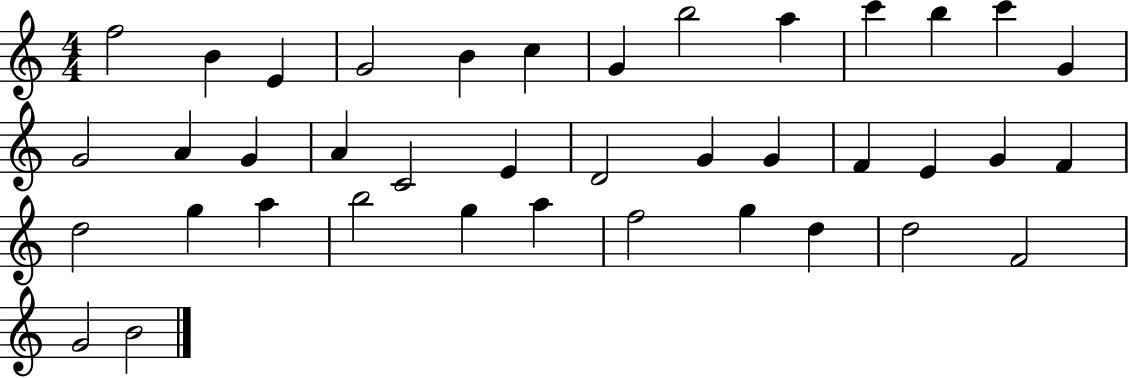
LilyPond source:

{
  \clef treble
  \numericTimeSignature
  \time 4/4
  \key c \major
  f''2 b'4 e'4 | g'2 b'4 c''4 | g'4 b''2 a''4 | c'''4 b''4 c'''4 g'4 | \break g'2 a'4 g'4 | a'4 c'2 e'4 | d'2 g'4 g'4 | f'4 e'4 g'4 f'4 | \break d''2 g''4 a''4 | b''2 g''4 a''4 | f''2 g''4 d''4 | d''2 f'2 | \break g'2 b'2 | \bar "|."
}